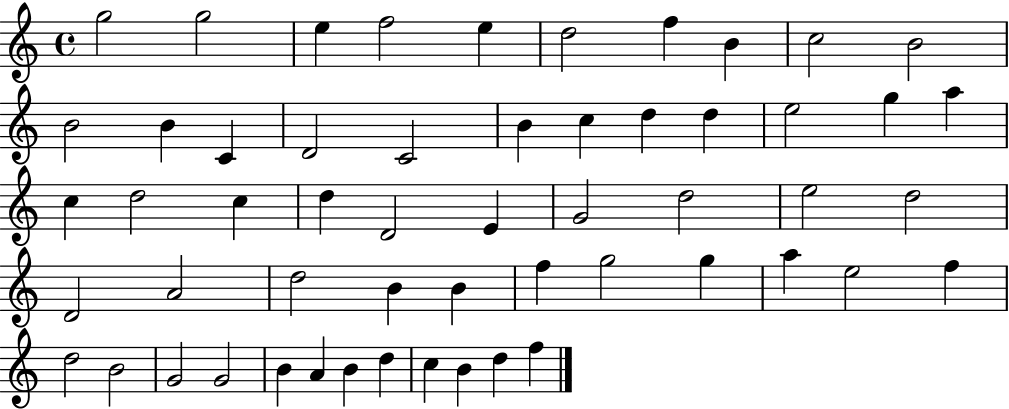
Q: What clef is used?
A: treble